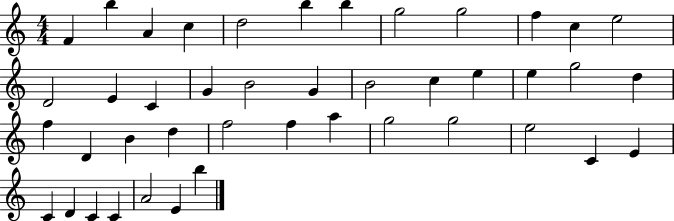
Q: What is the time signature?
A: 4/4